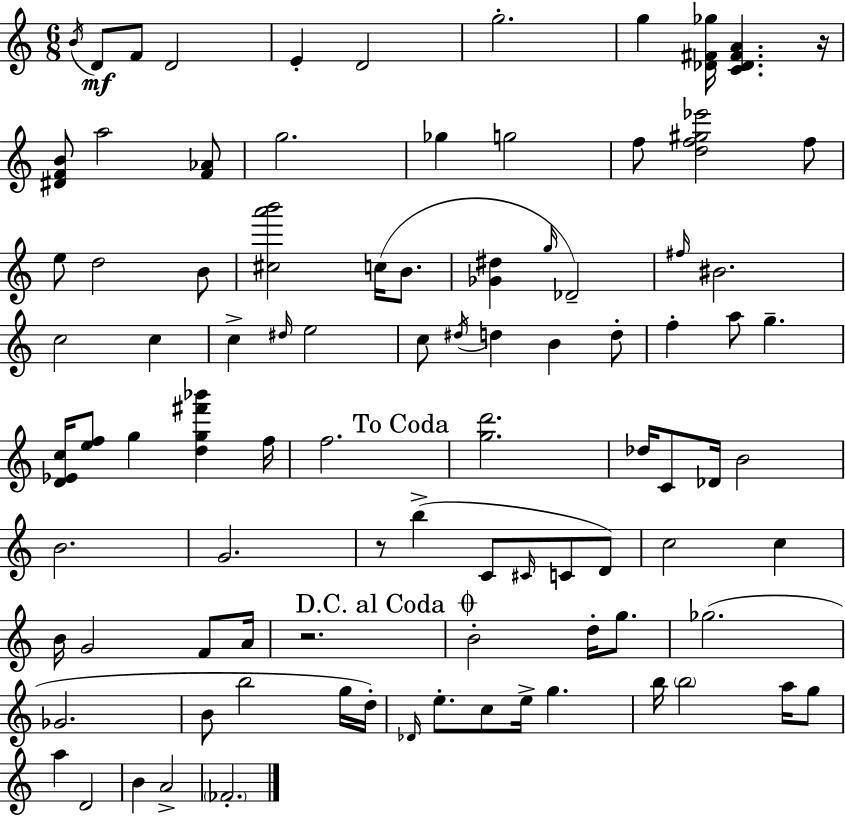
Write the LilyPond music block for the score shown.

{
  \clef treble
  \numericTimeSignature
  \time 6/8
  \key a \minor
  \acciaccatura { b'16 }\mf d'8 f'8 d'2 | e'4-. d'2 | g''2.-. | g''4 <des' fis' ges''>16 <c' des' fis' a'>4. r16 | \break <dis' f' b'>8 a''2 <f' aes'>8 | g''2. | ges''4 g''2 | f''8 <d'' f'' gis'' ees'''>2 f''8 | \break e''8 d''2 b'8 | <cis'' a''' b'''>2 c''16( b'8. | <ges' dis''>4 \grace { g''16 } des'2--) | \grace { fis''16 } bis'2. | \break c''2 c''4 | c''4-> \grace { dis''16 } e''2 | c''8 \acciaccatura { dis''16 } d''4 b'4 d''8-. | f''4-. a''8 g''4.-- | \break <d' ees' c''>16 <e'' f''>8 g''4 <d'' g'' fis''' bes'''>4 f''16 | f''2. | \once \override Score.RehearsalMark.break-visibility = #begin-of-line-invisible \once \override Score.RehearsalMark.self-alignment-X = #RIGHT \mark "To Coda" <g'' d'''>2. | des''16 c'8 des'16 b'2 | \break b'2. | g'2. | r8 b''4->( c'8 \grace { cis'16 } c'8 d'8) | c''2 c''4 | \break b'16 g'2 f'8 a'16 | r2. | \once \override Score.RehearsalMark.break-visibility = #begin-of-line-invisible \once \override Score.RehearsalMark.self-alignment-X = #RIGHT \mark "D.C. al Coda" <>^\markup { \musicglyph "scripts.coda" } b'2-. d''16-. g''8. | ges''2.( | \break ges'2. | b'8 b''2 g''16 d''16-.) | \grace { des'16 } e''8.-. c''8 e''16-> g''4. | b''16 \parenthesize b''2 a''16 g''8 | \break a''4 d'2 | b'4 a'2-> | \parenthesize fes'2.-. | \bar "|."
}